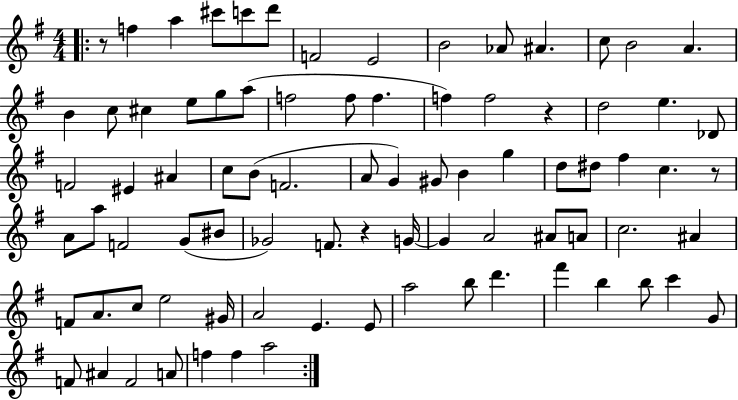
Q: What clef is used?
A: treble